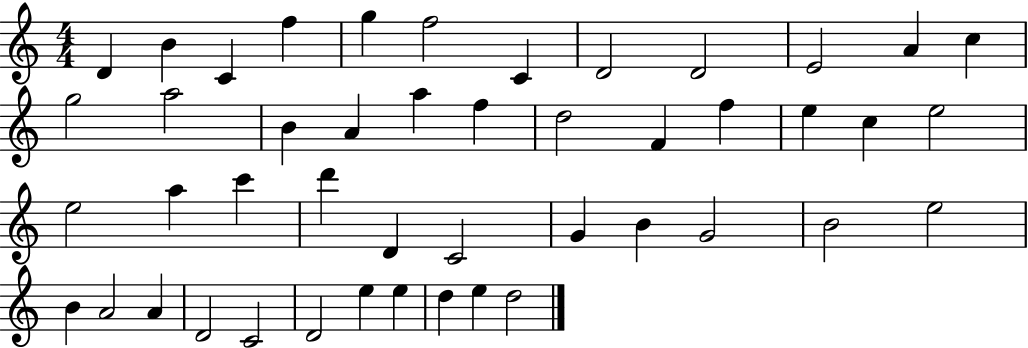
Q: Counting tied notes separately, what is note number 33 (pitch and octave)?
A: G4